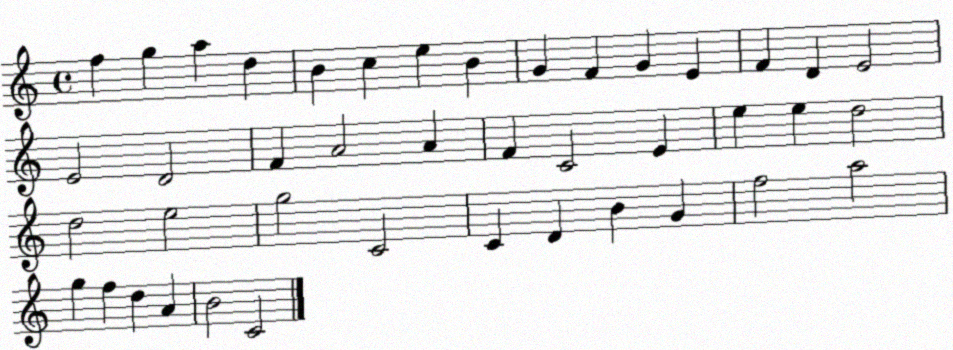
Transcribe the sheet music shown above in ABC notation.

X:1
T:
M:C
L:1/8
K:C
f2 g2 a2 d2 | B2 c2 e2 B2 | G2 F2 G2 E2 | F2 D2 E4 |
E4 D4 | F2 A4 A2 | F2 C4 E2 | e2 e2 d4 |
d4 e4 | g4 C4 | C2 D2 B2 G2 | f4 a4 |
g2 f2 d2 A2 | B4 C4 |]